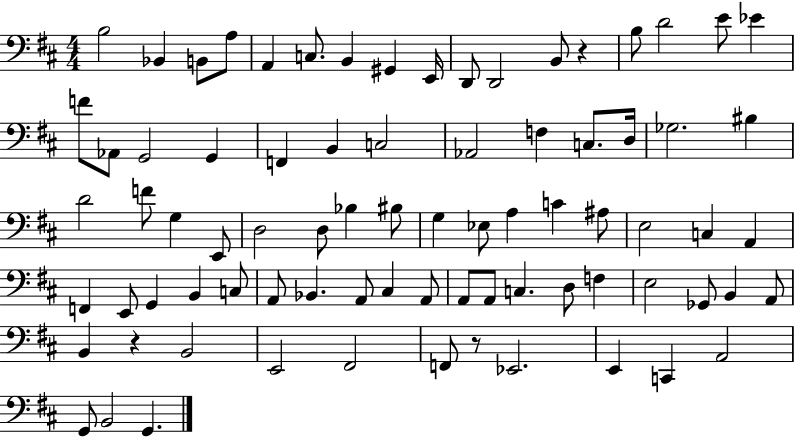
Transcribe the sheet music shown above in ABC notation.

X:1
T:
M:4/4
L:1/8
K:D clef=bass
B,4 _B,,2 =B,, A, | A,,2 =C,3/2 B,,2 ^G,,2 E,,/2 | D,, D,,4 B,, z2 | B, D4 E _E2 |
=F _A,, G,,4 G,,2 | =F,,2 B,,2 =C,4 | _A,,4 =F,2 =C,3/2 D,/2 | _G,6 ^B,2 |
D4 =F G,2 E,, | D,4 D, _B,2 ^B, | G,2 _E, A,2 =C2 ^A, | E,4 =C,2 A,,2 |
=F,,2 E,, G,,2 B,,2 =C, | A,, _B,,3 A,, C,2 A,, | A,, A,, =C,3 D, =F,2 | E,4 _G,, B,,2 A,, |
B,,2 z2 B,,4 | E,,4 F,,4 | =F,, z _E,,6 | E,,2 =C,,2 A,,4 |
G,, B,,4 G,,3 |]